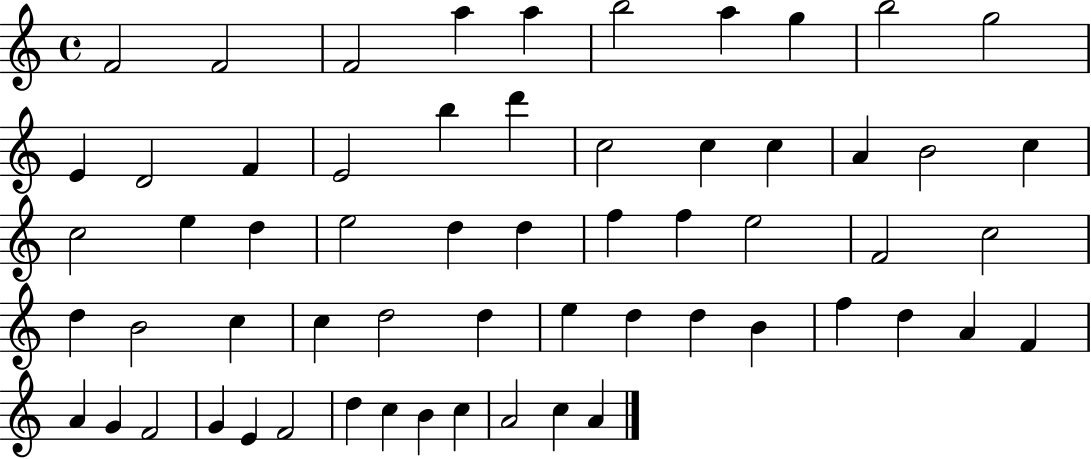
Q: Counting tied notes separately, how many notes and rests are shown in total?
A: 60